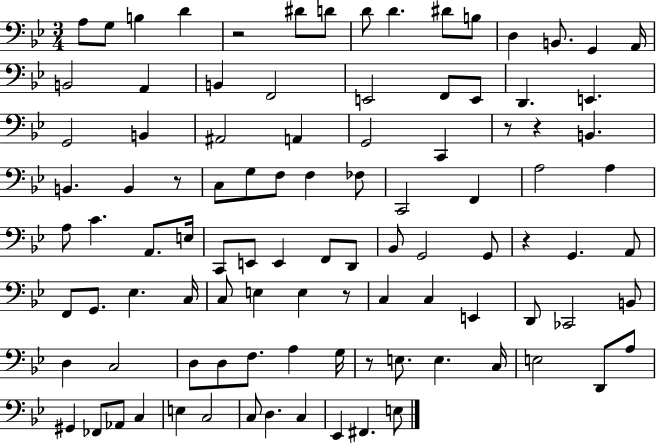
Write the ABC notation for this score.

X:1
T:
M:3/4
L:1/8
K:Bb clef=bass
A, G, =B,2 D2 | z4 ^D =D | D D3 ^D =B, | D,2 =B,,3/2 G,,2 A,,/2 |
=B,,4 A,,2 | =B,,2 F,,4 | =E,,4 F,, =E,, | D,,3 =E,,3 |
G,,4 =B,,2 | ^A,,4 =A,,2 | G,,4 C,,2 | z z2 =B,,3 |
=B,,3 =B,,2 z | C, G, F, F,2 _F, | C,,4 F,,2 | A,4 A,2 |
A, C3 A,,3/2 =E,/2 | C,, =E,, =E,,2 F,, D,, | B,, G,,4 G,, | z2 G,,3 A,, |
F,, G,,3/2 E,3 C,/2 | C, =E,2 =E,2 z | C,2 C,2 =E,,2 | D,, _C,,4 =B,, |
D,2 C,4 | D, D, F,3/2 A,2 G,/2 | z =E,3/2 =E,3 C,/2 | =E,4 D,, A, |
^G,,2 _F,, _A,, C,2 | =E,2 C,4 | C, D,3 C,2 | E,,2 ^F,,3 =E, |]